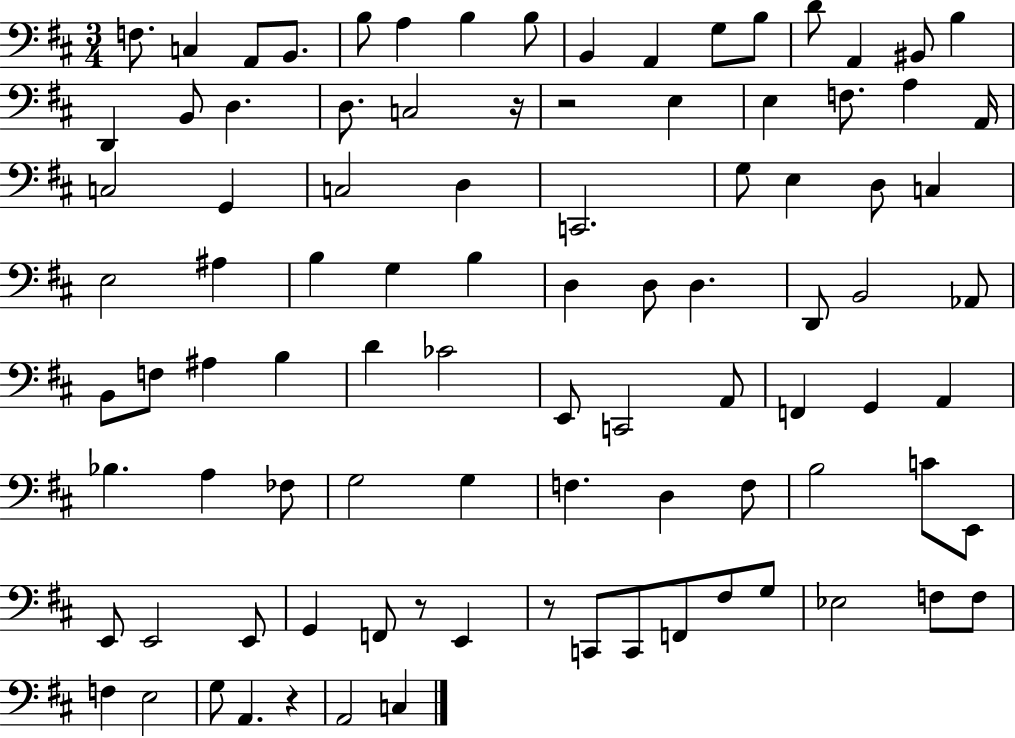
{
  \clef bass
  \numericTimeSignature
  \time 3/4
  \key d \major
  f8. c4 a,8 b,8. | b8 a4 b4 b8 | b,4 a,4 g8 b8 | d'8 a,4 bis,8 b4 | \break d,4 b,8 d4. | d8. c2 r16 | r2 e4 | e4 f8. a4 a,16 | \break c2 g,4 | c2 d4 | c,2. | g8 e4 d8 c4 | \break e2 ais4 | b4 g4 b4 | d4 d8 d4. | d,8 b,2 aes,8 | \break b,8 f8 ais4 b4 | d'4 ces'2 | e,8 c,2 a,8 | f,4 g,4 a,4 | \break bes4. a4 fes8 | g2 g4 | f4. d4 f8 | b2 c'8 e,8 | \break e,8 e,2 e,8 | g,4 f,8 r8 e,4 | r8 c,8 c,8 f,8 fis8 g8 | ees2 f8 f8 | \break f4 e2 | g8 a,4. r4 | a,2 c4 | \bar "|."
}